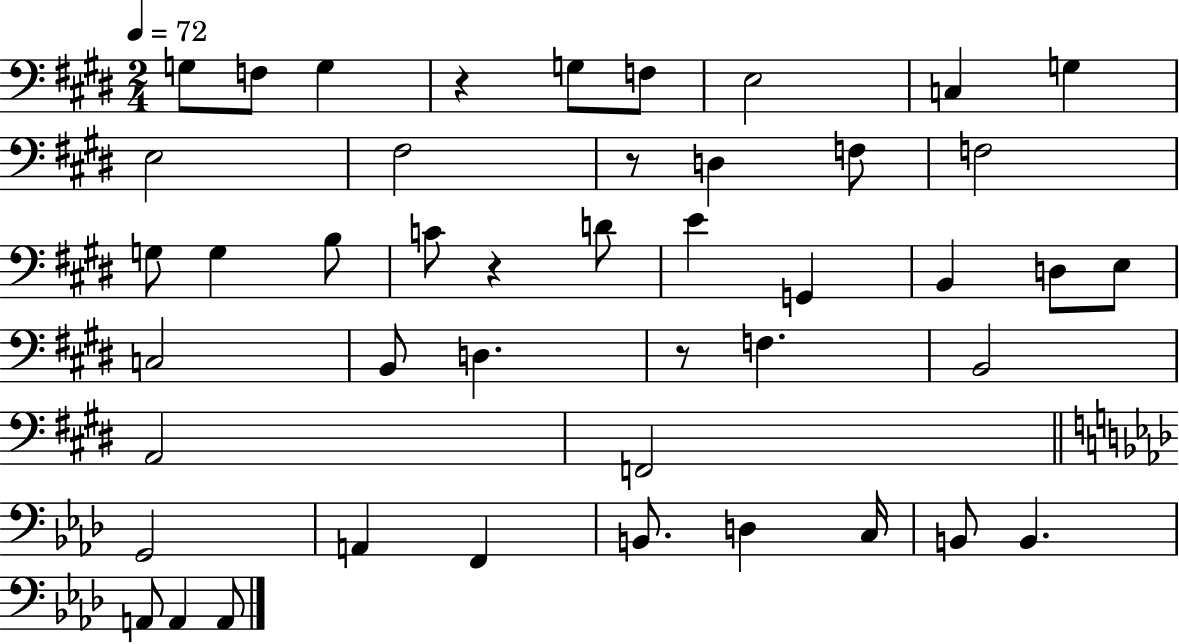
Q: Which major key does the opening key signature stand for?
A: E major